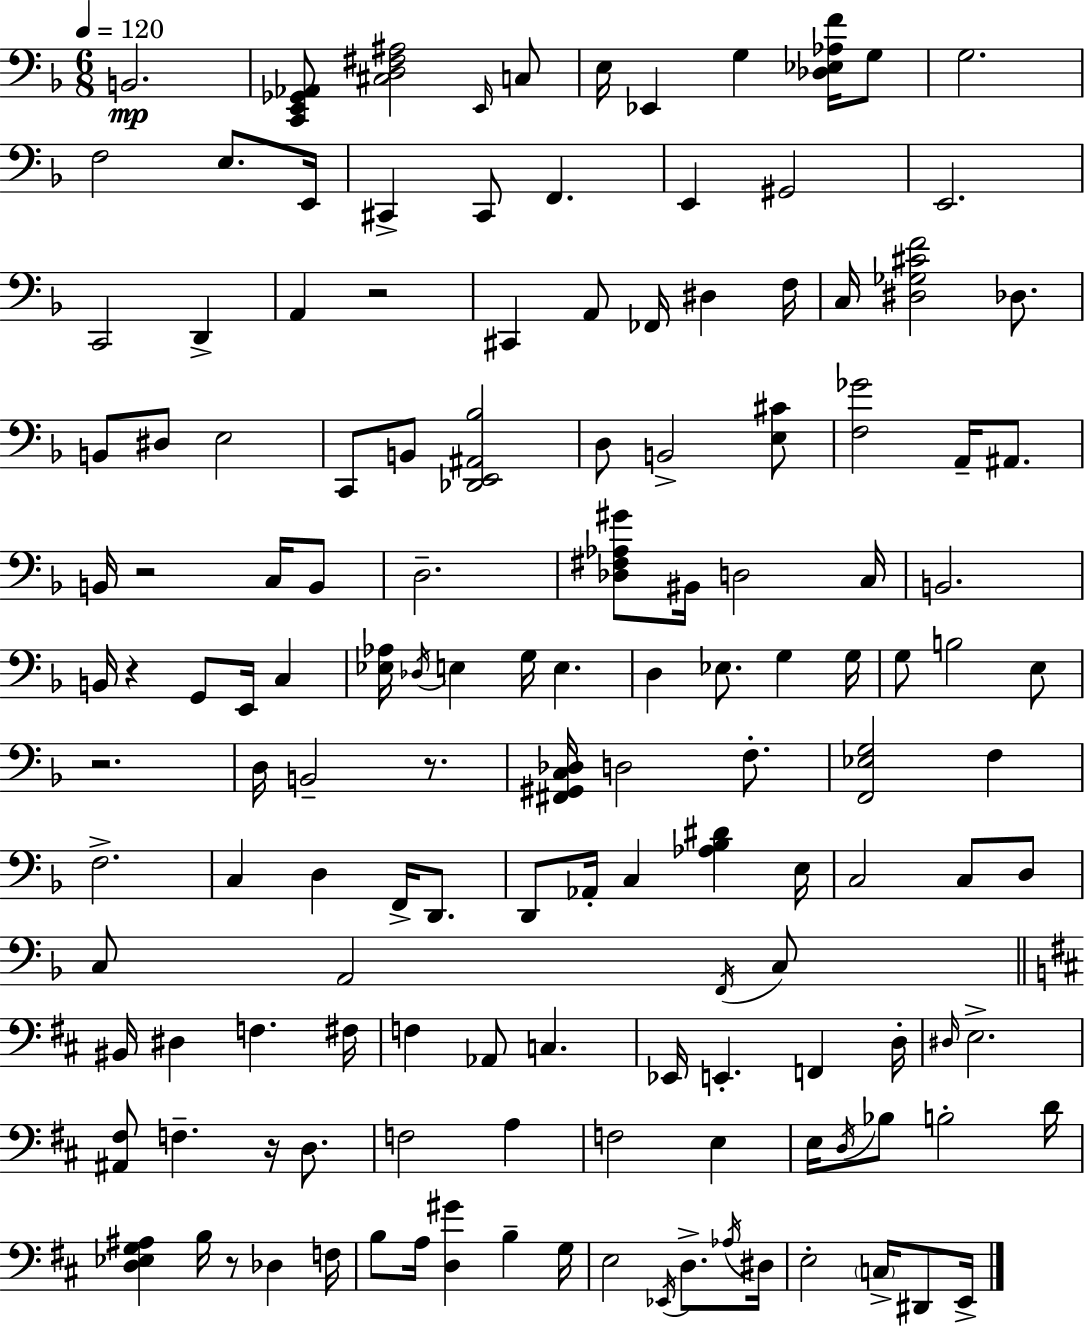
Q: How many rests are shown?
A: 7